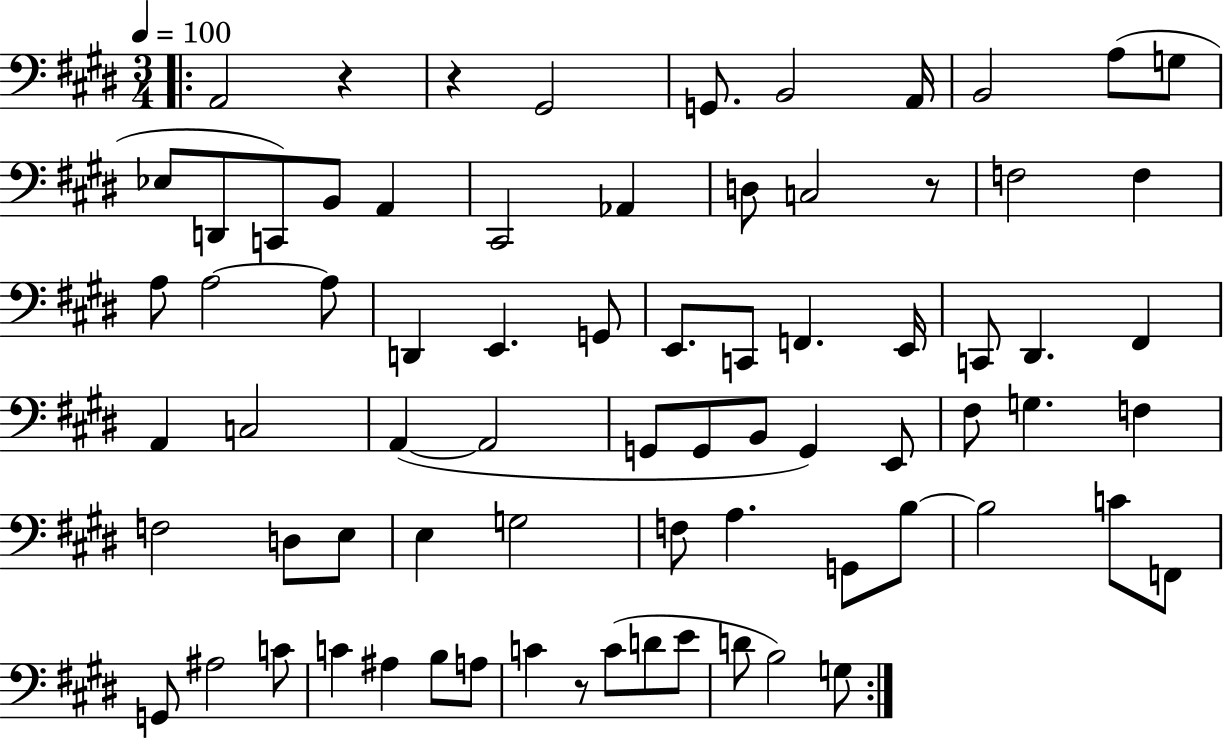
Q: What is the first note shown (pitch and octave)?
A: A2